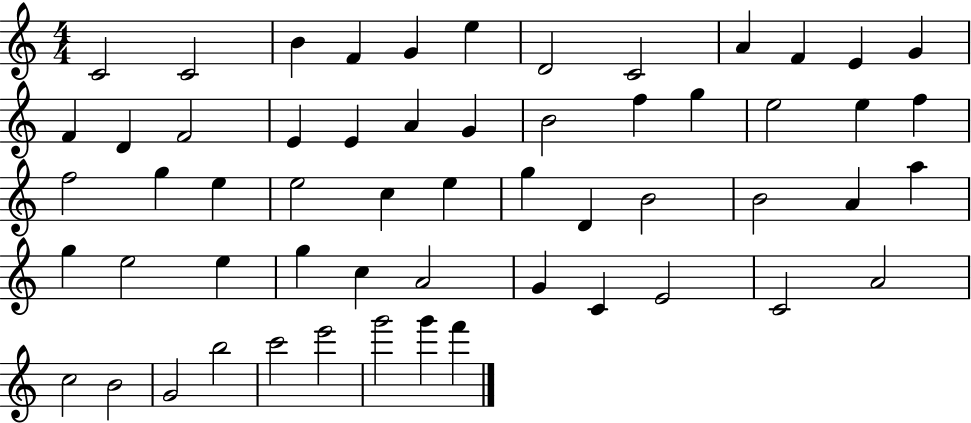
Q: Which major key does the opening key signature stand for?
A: C major